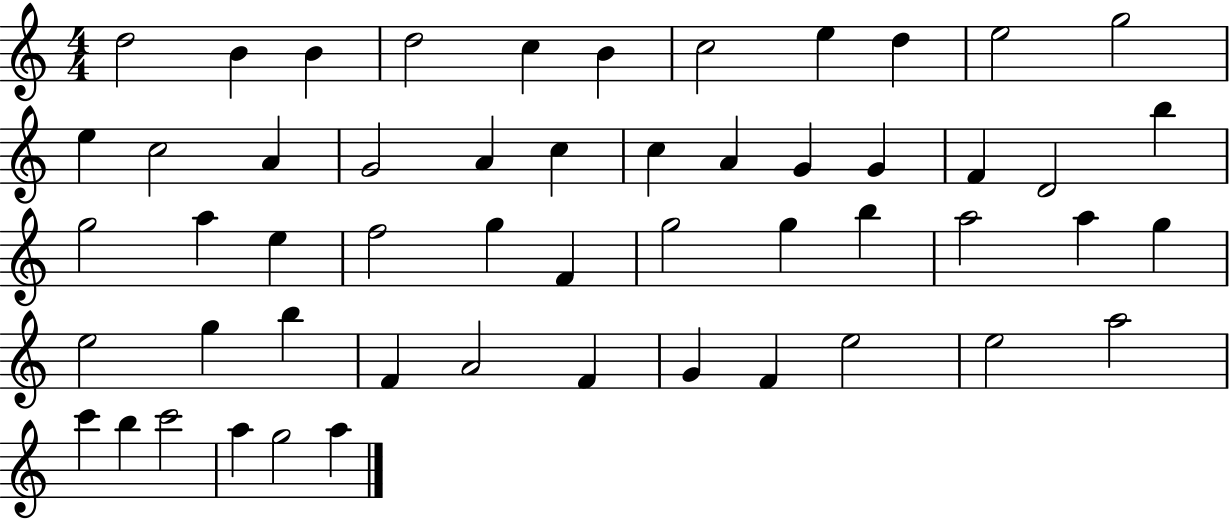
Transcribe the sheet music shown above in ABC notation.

X:1
T:
M:4/4
L:1/8
K:C
d4 B2 B2 | d4 c2 B2 | c4 e2 d2 | e4 g4 |
e2 c4 A2 | G4 A2 c2 | c2 A2 G2 G2 | F2 D4 b2 |
g4 a2 e2 | f4 g2 F2 | g4 g2 b2 | a4 a2 g2 |
e4 g2 b2 | F2 A4 F2 | G2 F2 e4 | e4 a4 |
c'2 b2 c'4 | a2 g4 a2 |]